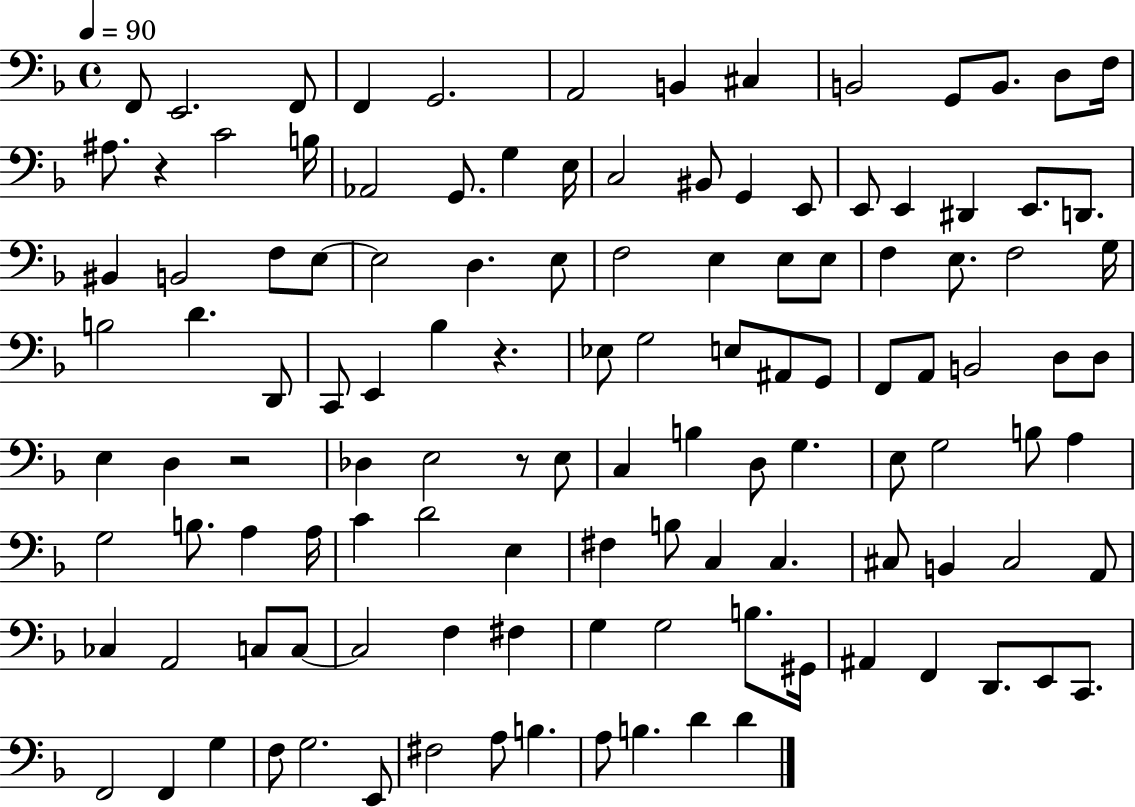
{
  \clef bass
  \time 4/4
  \defaultTimeSignature
  \key f \major
  \tempo 4 = 90
  f,8 e,2. f,8 | f,4 g,2. | a,2 b,4 cis4 | b,2 g,8 b,8. d8 f16 | \break ais8. r4 c'2 b16 | aes,2 g,8. g4 e16 | c2 bis,8 g,4 e,8 | e,8 e,4 dis,4 e,8. d,8. | \break bis,4 b,2 f8 e8~ | e2 d4. e8 | f2 e4 e8 e8 | f4 e8. f2 g16 | \break b2 d'4. d,8 | c,8 e,4 bes4 r4. | ees8 g2 e8 ais,8 g,8 | f,8 a,8 b,2 d8 d8 | \break e4 d4 r2 | des4 e2 r8 e8 | c4 b4 d8 g4. | e8 g2 b8 a4 | \break g2 b8. a4 a16 | c'4 d'2 e4 | fis4 b8 c4 c4. | cis8 b,4 cis2 a,8 | \break ces4 a,2 c8 c8~ | c2 f4 fis4 | g4 g2 b8. gis,16 | ais,4 f,4 d,8. e,8 c,8. | \break f,2 f,4 g4 | f8 g2. e,8 | fis2 a8 b4. | a8 b4. d'4 d'4 | \break \bar "|."
}